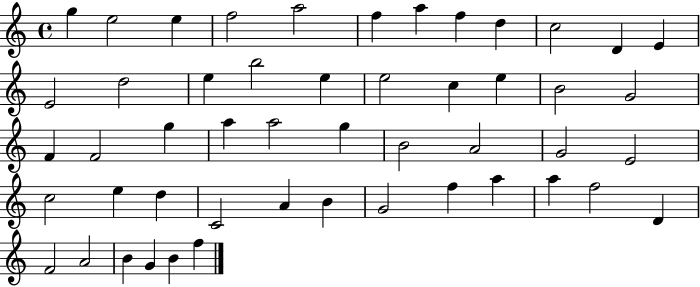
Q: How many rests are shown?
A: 0